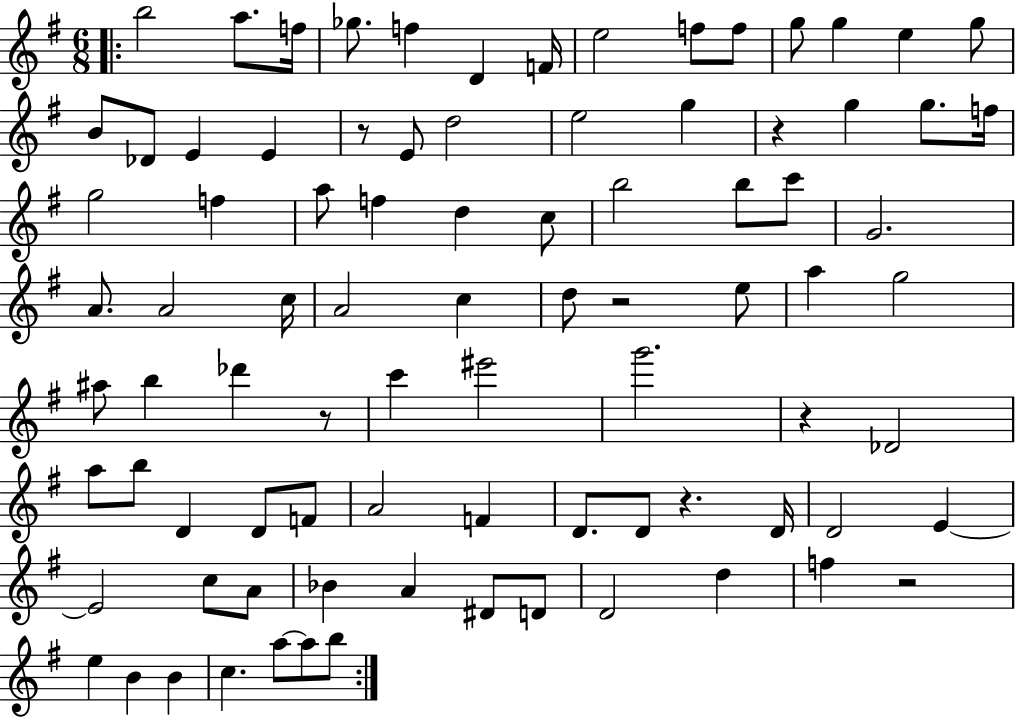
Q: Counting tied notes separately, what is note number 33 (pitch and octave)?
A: B5